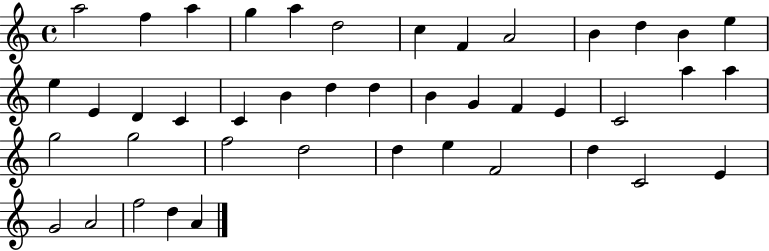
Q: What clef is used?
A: treble